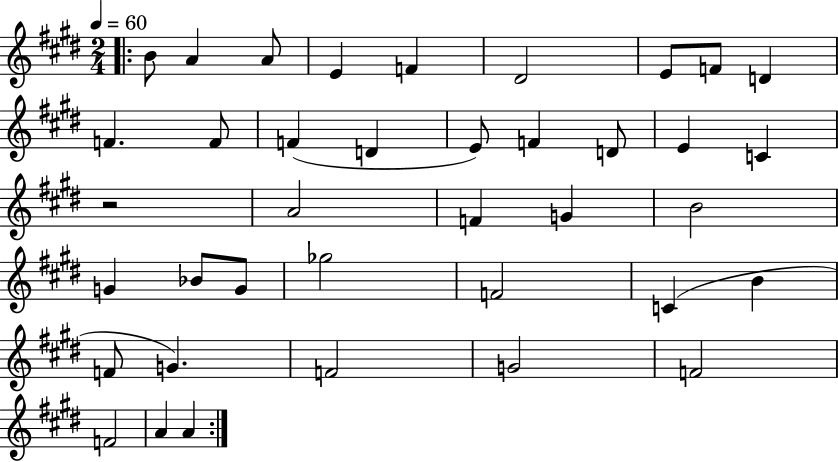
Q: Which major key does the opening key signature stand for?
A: E major